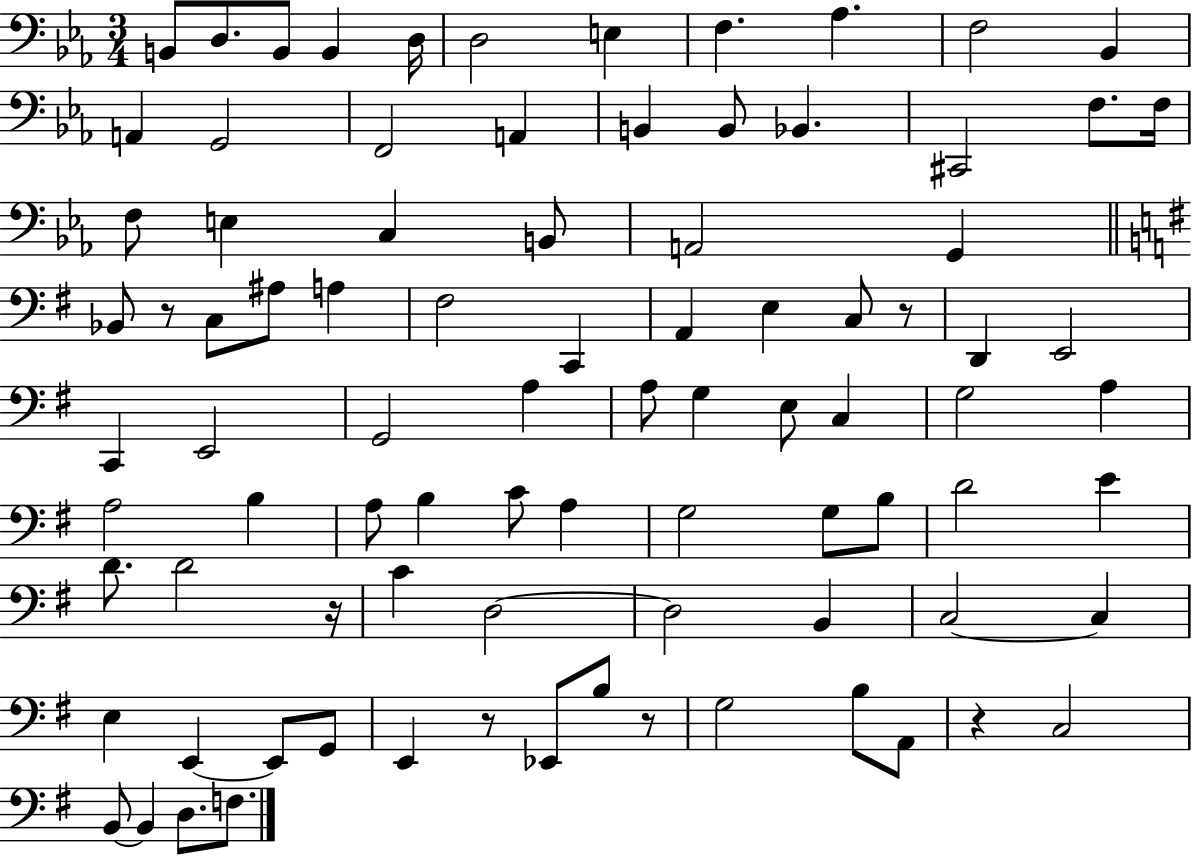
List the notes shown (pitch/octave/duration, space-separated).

B2/e D3/e. B2/e B2/q D3/s D3/h E3/q F3/q. Ab3/q. F3/h Bb2/q A2/q G2/h F2/h A2/q B2/q B2/e Bb2/q. C#2/h F3/e. F3/s F3/e E3/q C3/q B2/e A2/h G2/q Bb2/e R/e C3/e A#3/e A3/q F#3/h C2/q A2/q E3/q C3/e R/e D2/q E2/h C2/q E2/h G2/h A3/q A3/e G3/q E3/e C3/q G3/h A3/q A3/h B3/q A3/e B3/q C4/e A3/q G3/h G3/e B3/e D4/h E4/q D4/e. D4/h R/s C4/q D3/h D3/h B2/q C3/h C3/q E3/q E2/q E2/e G2/e E2/q R/e Eb2/e B3/e R/e G3/h B3/e A2/e R/q C3/h B2/e B2/q D3/e. F3/e.